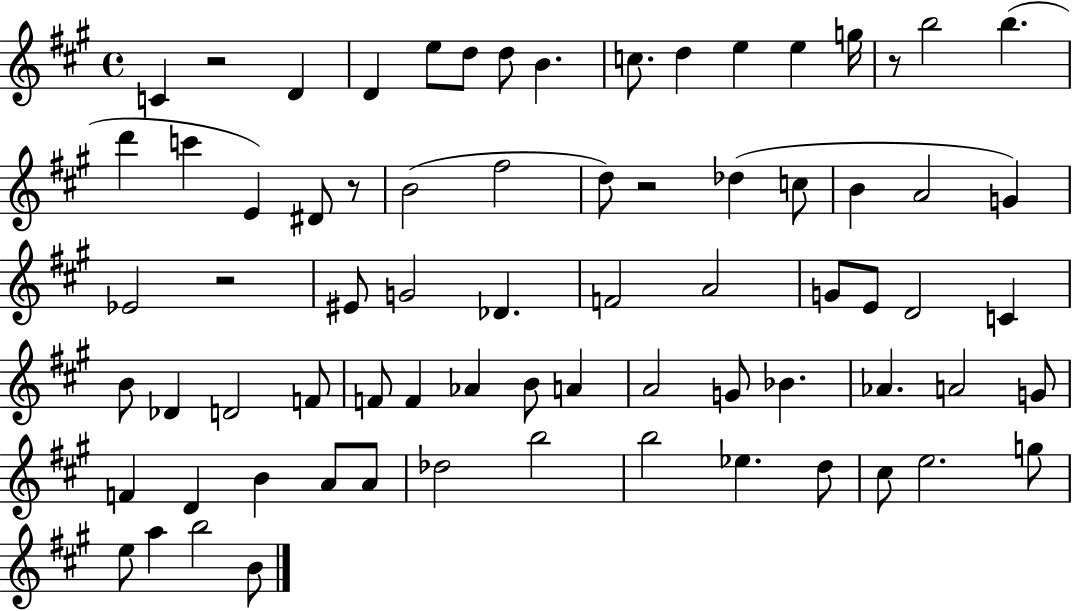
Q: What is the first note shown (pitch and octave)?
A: C4